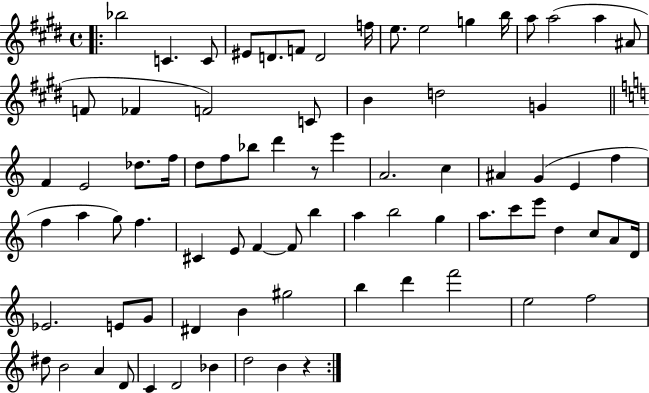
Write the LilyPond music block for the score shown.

{
  \clef treble
  \time 4/4
  \defaultTimeSignature
  \key e \major
  \repeat volta 2 { \bar ".|:" bes''2 c'4. c'8 | eis'8 d'8. f'8 d'2 f''16 | e''8. e''2 g''4 b''16 | a''8 a''2( a''4 ais'8 | \break f'8 fes'4 f'2) c'8 | b'4 d''2 g'4 | \bar "||" \break \key a \minor f'4 e'2 des''8. f''16 | d''8 f''8 bes''8 d'''4 r8 e'''4 | a'2. c''4 | ais'4 g'4( e'4 f''4 | \break f''4 a''4 g''8) f''4. | cis'4 e'8 f'4~ f'8 b''4 | a''4 b''2 g''4 | a''8. c'''8 e'''8 d''4 c''8 a'8 d'16 | \break ees'2. e'8 g'8 | dis'4 b'4 gis''2 | b''4 d'''4 f'''2 | e''2 f''2 | \break dis''8 b'2 a'4 d'8 | c'4 d'2 bes'4 | d''2 b'4 r4 | }
}